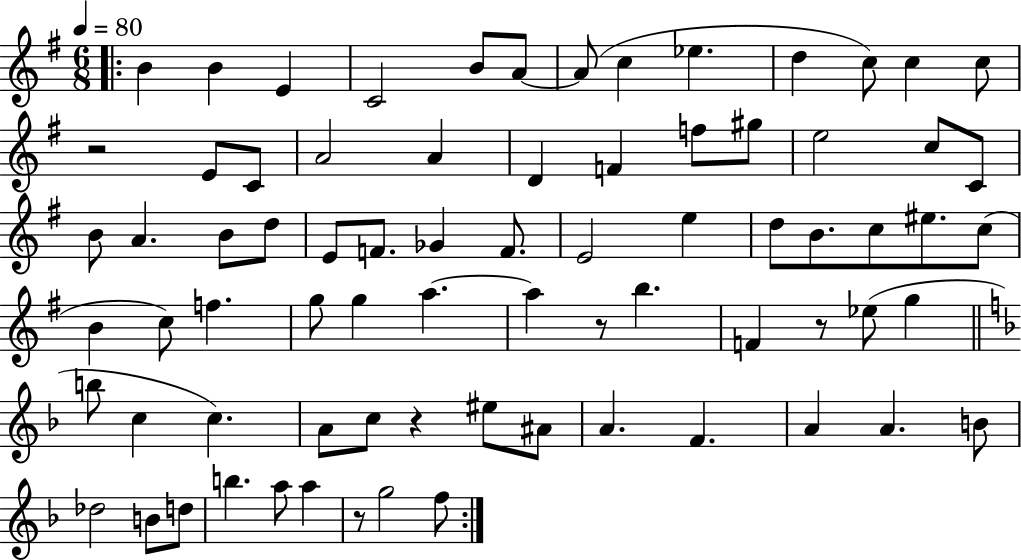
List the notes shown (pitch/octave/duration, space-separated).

B4/q B4/q E4/q C4/h B4/e A4/e A4/e C5/q Eb5/q. D5/q C5/e C5/q C5/e R/h E4/e C4/e A4/h A4/q D4/q F4/q F5/e G#5/e E5/h C5/e C4/e B4/e A4/q. B4/e D5/e E4/e F4/e. Gb4/q F4/e. E4/h E5/q D5/e B4/e. C5/e E#5/e. C5/e B4/q C5/e F5/q. G5/e G5/q A5/q. A5/q R/e B5/q. F4/q R/e Eb5/e G5/q B5/e C5/q C5/q. A4/e C5/e R/q E#5/e A#4/e A4/q. F4/q. A4/q A4/q. B4/e Db5/h B4/e D5/e B5/q. A5/e A5/q R/e G5/h F5/e